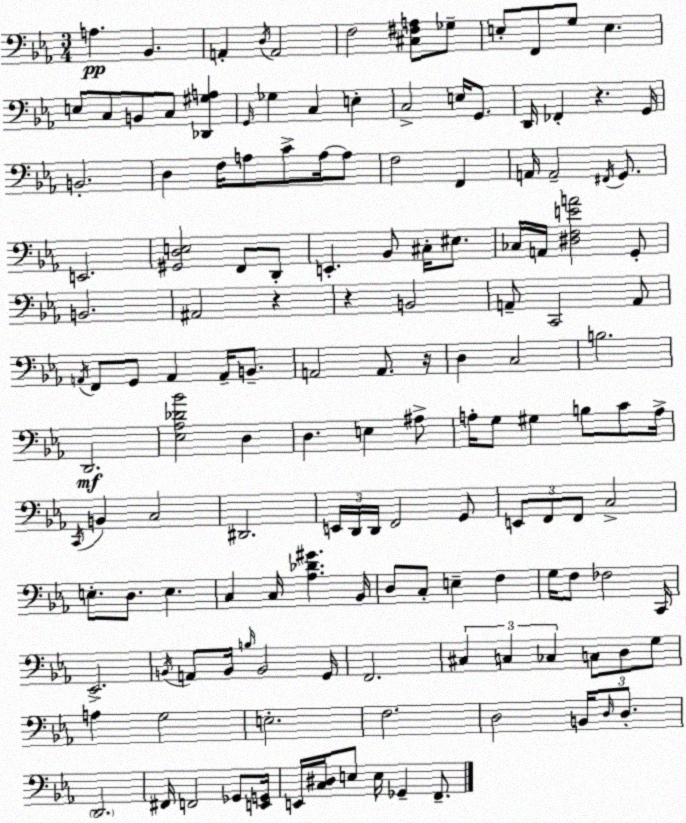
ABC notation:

X:1
T:
M:3/4
L:1/8
K:Eb clef=bass
!pp!=A,3 B,,3 | .=A,,2 {/D,/2} =A,,4 | F,4 [^C,^F,=A,] !tenuto!_G, | .=E, F,, G, =E,3 |
=E, C, =B,, C, [_D,,^G,=A,]2 | {G,,/2} _G,2 C,2 .=E,2 | !accent!C,4 =E,/2 G,,3/2 | D,,/2 ._F,,2 z3 G,,/2 |
.=B,,6 | D,2 F,/2 =A, !accent!C =A,/2- =A, | F,4 F,,2 | =A,,/2 !tenuto!=A,,4 {/^F,,/2} G,,3/2 |
=E,,6 | [^G,,D,=E,]4 F,, .D,, | .=E,,3 B,, .^C,/2 ^E,3/2 | _C,/2 =A,,/2 [^D,F,=E=A]4 .G,, |
=B,,6 | ^A,,4 z2 | z2 =B,,4 | !tenuto!=A,, C,,4 =A,, |
{/=A,,/2} F,, G,, =A,,2 !tenuto!=A,,/2 !tenuto!=B,,3/2 | =A,,4 =A,,3/2 z/2 | D,2 C,4 | =B,6 |
!mf!D,,6 | [E,A,_DB]4 =D,2 | D,3 =E,2 !accent!^A, | .=A,/2 G, ^G,2 =B, C !accent!=A,/2 |
{/C,,/2} =B,,2 C,4 | ^D,,6 | (3=E,,/2 D,,/2 D,,/2 F,,4 G,, | (3=E,, F,, F,, !accent!C,4 |
.=E,3/2 D,3/2 =E,3 | C,2 C,/2 [A,_D^G]3 B,,/2 | D, .C, !tenuto!=E,2 F,2 | G,/2 F, _F,4 C,,/2 |
!accent!E,,6 | {/=B,,/2} =A,, =B,,/2 {=B,/2} =B,,4 G,,/2 | F,,6 | (3^C,2 =C,2 _C,2 (3=C, D, G, |
=A,2 G,4 | .=E,6 | F,6 | D,4 =B,,/2 {D,/2} .D,3/2 |
D,,6 | ^F,,/2 =F,,4 _G,, [=E,,=G,,]/2 | =E,,/2 [C,^D,]/2 =E, =E,/2 !tenuto!_G,,2 !tenuto!F,,3/2 |]